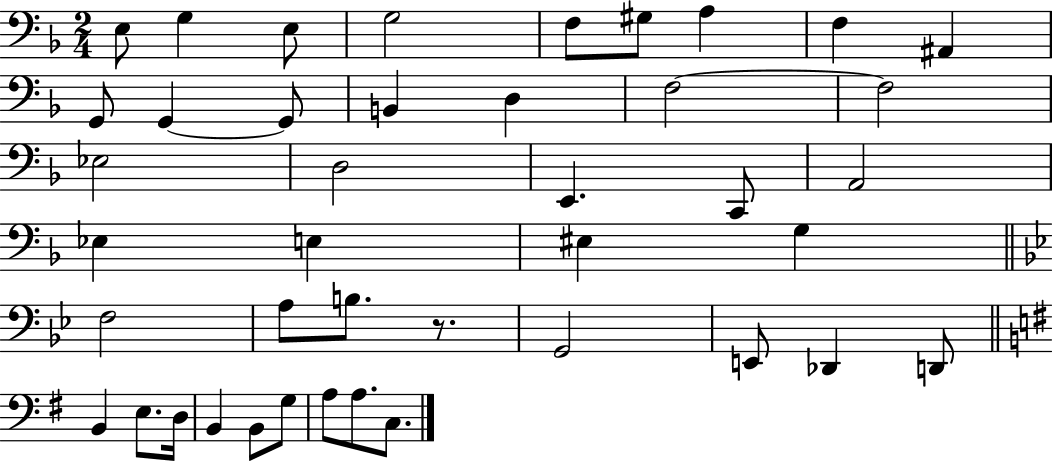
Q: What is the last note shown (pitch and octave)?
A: C3